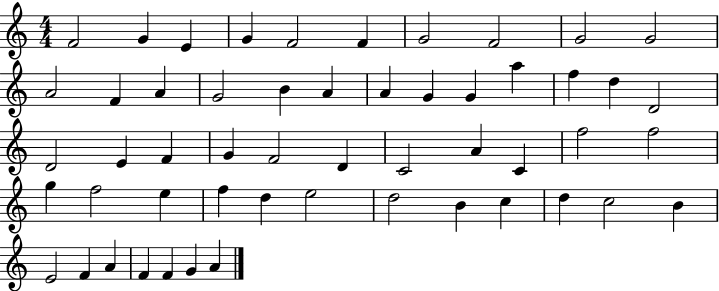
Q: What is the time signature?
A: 4/4